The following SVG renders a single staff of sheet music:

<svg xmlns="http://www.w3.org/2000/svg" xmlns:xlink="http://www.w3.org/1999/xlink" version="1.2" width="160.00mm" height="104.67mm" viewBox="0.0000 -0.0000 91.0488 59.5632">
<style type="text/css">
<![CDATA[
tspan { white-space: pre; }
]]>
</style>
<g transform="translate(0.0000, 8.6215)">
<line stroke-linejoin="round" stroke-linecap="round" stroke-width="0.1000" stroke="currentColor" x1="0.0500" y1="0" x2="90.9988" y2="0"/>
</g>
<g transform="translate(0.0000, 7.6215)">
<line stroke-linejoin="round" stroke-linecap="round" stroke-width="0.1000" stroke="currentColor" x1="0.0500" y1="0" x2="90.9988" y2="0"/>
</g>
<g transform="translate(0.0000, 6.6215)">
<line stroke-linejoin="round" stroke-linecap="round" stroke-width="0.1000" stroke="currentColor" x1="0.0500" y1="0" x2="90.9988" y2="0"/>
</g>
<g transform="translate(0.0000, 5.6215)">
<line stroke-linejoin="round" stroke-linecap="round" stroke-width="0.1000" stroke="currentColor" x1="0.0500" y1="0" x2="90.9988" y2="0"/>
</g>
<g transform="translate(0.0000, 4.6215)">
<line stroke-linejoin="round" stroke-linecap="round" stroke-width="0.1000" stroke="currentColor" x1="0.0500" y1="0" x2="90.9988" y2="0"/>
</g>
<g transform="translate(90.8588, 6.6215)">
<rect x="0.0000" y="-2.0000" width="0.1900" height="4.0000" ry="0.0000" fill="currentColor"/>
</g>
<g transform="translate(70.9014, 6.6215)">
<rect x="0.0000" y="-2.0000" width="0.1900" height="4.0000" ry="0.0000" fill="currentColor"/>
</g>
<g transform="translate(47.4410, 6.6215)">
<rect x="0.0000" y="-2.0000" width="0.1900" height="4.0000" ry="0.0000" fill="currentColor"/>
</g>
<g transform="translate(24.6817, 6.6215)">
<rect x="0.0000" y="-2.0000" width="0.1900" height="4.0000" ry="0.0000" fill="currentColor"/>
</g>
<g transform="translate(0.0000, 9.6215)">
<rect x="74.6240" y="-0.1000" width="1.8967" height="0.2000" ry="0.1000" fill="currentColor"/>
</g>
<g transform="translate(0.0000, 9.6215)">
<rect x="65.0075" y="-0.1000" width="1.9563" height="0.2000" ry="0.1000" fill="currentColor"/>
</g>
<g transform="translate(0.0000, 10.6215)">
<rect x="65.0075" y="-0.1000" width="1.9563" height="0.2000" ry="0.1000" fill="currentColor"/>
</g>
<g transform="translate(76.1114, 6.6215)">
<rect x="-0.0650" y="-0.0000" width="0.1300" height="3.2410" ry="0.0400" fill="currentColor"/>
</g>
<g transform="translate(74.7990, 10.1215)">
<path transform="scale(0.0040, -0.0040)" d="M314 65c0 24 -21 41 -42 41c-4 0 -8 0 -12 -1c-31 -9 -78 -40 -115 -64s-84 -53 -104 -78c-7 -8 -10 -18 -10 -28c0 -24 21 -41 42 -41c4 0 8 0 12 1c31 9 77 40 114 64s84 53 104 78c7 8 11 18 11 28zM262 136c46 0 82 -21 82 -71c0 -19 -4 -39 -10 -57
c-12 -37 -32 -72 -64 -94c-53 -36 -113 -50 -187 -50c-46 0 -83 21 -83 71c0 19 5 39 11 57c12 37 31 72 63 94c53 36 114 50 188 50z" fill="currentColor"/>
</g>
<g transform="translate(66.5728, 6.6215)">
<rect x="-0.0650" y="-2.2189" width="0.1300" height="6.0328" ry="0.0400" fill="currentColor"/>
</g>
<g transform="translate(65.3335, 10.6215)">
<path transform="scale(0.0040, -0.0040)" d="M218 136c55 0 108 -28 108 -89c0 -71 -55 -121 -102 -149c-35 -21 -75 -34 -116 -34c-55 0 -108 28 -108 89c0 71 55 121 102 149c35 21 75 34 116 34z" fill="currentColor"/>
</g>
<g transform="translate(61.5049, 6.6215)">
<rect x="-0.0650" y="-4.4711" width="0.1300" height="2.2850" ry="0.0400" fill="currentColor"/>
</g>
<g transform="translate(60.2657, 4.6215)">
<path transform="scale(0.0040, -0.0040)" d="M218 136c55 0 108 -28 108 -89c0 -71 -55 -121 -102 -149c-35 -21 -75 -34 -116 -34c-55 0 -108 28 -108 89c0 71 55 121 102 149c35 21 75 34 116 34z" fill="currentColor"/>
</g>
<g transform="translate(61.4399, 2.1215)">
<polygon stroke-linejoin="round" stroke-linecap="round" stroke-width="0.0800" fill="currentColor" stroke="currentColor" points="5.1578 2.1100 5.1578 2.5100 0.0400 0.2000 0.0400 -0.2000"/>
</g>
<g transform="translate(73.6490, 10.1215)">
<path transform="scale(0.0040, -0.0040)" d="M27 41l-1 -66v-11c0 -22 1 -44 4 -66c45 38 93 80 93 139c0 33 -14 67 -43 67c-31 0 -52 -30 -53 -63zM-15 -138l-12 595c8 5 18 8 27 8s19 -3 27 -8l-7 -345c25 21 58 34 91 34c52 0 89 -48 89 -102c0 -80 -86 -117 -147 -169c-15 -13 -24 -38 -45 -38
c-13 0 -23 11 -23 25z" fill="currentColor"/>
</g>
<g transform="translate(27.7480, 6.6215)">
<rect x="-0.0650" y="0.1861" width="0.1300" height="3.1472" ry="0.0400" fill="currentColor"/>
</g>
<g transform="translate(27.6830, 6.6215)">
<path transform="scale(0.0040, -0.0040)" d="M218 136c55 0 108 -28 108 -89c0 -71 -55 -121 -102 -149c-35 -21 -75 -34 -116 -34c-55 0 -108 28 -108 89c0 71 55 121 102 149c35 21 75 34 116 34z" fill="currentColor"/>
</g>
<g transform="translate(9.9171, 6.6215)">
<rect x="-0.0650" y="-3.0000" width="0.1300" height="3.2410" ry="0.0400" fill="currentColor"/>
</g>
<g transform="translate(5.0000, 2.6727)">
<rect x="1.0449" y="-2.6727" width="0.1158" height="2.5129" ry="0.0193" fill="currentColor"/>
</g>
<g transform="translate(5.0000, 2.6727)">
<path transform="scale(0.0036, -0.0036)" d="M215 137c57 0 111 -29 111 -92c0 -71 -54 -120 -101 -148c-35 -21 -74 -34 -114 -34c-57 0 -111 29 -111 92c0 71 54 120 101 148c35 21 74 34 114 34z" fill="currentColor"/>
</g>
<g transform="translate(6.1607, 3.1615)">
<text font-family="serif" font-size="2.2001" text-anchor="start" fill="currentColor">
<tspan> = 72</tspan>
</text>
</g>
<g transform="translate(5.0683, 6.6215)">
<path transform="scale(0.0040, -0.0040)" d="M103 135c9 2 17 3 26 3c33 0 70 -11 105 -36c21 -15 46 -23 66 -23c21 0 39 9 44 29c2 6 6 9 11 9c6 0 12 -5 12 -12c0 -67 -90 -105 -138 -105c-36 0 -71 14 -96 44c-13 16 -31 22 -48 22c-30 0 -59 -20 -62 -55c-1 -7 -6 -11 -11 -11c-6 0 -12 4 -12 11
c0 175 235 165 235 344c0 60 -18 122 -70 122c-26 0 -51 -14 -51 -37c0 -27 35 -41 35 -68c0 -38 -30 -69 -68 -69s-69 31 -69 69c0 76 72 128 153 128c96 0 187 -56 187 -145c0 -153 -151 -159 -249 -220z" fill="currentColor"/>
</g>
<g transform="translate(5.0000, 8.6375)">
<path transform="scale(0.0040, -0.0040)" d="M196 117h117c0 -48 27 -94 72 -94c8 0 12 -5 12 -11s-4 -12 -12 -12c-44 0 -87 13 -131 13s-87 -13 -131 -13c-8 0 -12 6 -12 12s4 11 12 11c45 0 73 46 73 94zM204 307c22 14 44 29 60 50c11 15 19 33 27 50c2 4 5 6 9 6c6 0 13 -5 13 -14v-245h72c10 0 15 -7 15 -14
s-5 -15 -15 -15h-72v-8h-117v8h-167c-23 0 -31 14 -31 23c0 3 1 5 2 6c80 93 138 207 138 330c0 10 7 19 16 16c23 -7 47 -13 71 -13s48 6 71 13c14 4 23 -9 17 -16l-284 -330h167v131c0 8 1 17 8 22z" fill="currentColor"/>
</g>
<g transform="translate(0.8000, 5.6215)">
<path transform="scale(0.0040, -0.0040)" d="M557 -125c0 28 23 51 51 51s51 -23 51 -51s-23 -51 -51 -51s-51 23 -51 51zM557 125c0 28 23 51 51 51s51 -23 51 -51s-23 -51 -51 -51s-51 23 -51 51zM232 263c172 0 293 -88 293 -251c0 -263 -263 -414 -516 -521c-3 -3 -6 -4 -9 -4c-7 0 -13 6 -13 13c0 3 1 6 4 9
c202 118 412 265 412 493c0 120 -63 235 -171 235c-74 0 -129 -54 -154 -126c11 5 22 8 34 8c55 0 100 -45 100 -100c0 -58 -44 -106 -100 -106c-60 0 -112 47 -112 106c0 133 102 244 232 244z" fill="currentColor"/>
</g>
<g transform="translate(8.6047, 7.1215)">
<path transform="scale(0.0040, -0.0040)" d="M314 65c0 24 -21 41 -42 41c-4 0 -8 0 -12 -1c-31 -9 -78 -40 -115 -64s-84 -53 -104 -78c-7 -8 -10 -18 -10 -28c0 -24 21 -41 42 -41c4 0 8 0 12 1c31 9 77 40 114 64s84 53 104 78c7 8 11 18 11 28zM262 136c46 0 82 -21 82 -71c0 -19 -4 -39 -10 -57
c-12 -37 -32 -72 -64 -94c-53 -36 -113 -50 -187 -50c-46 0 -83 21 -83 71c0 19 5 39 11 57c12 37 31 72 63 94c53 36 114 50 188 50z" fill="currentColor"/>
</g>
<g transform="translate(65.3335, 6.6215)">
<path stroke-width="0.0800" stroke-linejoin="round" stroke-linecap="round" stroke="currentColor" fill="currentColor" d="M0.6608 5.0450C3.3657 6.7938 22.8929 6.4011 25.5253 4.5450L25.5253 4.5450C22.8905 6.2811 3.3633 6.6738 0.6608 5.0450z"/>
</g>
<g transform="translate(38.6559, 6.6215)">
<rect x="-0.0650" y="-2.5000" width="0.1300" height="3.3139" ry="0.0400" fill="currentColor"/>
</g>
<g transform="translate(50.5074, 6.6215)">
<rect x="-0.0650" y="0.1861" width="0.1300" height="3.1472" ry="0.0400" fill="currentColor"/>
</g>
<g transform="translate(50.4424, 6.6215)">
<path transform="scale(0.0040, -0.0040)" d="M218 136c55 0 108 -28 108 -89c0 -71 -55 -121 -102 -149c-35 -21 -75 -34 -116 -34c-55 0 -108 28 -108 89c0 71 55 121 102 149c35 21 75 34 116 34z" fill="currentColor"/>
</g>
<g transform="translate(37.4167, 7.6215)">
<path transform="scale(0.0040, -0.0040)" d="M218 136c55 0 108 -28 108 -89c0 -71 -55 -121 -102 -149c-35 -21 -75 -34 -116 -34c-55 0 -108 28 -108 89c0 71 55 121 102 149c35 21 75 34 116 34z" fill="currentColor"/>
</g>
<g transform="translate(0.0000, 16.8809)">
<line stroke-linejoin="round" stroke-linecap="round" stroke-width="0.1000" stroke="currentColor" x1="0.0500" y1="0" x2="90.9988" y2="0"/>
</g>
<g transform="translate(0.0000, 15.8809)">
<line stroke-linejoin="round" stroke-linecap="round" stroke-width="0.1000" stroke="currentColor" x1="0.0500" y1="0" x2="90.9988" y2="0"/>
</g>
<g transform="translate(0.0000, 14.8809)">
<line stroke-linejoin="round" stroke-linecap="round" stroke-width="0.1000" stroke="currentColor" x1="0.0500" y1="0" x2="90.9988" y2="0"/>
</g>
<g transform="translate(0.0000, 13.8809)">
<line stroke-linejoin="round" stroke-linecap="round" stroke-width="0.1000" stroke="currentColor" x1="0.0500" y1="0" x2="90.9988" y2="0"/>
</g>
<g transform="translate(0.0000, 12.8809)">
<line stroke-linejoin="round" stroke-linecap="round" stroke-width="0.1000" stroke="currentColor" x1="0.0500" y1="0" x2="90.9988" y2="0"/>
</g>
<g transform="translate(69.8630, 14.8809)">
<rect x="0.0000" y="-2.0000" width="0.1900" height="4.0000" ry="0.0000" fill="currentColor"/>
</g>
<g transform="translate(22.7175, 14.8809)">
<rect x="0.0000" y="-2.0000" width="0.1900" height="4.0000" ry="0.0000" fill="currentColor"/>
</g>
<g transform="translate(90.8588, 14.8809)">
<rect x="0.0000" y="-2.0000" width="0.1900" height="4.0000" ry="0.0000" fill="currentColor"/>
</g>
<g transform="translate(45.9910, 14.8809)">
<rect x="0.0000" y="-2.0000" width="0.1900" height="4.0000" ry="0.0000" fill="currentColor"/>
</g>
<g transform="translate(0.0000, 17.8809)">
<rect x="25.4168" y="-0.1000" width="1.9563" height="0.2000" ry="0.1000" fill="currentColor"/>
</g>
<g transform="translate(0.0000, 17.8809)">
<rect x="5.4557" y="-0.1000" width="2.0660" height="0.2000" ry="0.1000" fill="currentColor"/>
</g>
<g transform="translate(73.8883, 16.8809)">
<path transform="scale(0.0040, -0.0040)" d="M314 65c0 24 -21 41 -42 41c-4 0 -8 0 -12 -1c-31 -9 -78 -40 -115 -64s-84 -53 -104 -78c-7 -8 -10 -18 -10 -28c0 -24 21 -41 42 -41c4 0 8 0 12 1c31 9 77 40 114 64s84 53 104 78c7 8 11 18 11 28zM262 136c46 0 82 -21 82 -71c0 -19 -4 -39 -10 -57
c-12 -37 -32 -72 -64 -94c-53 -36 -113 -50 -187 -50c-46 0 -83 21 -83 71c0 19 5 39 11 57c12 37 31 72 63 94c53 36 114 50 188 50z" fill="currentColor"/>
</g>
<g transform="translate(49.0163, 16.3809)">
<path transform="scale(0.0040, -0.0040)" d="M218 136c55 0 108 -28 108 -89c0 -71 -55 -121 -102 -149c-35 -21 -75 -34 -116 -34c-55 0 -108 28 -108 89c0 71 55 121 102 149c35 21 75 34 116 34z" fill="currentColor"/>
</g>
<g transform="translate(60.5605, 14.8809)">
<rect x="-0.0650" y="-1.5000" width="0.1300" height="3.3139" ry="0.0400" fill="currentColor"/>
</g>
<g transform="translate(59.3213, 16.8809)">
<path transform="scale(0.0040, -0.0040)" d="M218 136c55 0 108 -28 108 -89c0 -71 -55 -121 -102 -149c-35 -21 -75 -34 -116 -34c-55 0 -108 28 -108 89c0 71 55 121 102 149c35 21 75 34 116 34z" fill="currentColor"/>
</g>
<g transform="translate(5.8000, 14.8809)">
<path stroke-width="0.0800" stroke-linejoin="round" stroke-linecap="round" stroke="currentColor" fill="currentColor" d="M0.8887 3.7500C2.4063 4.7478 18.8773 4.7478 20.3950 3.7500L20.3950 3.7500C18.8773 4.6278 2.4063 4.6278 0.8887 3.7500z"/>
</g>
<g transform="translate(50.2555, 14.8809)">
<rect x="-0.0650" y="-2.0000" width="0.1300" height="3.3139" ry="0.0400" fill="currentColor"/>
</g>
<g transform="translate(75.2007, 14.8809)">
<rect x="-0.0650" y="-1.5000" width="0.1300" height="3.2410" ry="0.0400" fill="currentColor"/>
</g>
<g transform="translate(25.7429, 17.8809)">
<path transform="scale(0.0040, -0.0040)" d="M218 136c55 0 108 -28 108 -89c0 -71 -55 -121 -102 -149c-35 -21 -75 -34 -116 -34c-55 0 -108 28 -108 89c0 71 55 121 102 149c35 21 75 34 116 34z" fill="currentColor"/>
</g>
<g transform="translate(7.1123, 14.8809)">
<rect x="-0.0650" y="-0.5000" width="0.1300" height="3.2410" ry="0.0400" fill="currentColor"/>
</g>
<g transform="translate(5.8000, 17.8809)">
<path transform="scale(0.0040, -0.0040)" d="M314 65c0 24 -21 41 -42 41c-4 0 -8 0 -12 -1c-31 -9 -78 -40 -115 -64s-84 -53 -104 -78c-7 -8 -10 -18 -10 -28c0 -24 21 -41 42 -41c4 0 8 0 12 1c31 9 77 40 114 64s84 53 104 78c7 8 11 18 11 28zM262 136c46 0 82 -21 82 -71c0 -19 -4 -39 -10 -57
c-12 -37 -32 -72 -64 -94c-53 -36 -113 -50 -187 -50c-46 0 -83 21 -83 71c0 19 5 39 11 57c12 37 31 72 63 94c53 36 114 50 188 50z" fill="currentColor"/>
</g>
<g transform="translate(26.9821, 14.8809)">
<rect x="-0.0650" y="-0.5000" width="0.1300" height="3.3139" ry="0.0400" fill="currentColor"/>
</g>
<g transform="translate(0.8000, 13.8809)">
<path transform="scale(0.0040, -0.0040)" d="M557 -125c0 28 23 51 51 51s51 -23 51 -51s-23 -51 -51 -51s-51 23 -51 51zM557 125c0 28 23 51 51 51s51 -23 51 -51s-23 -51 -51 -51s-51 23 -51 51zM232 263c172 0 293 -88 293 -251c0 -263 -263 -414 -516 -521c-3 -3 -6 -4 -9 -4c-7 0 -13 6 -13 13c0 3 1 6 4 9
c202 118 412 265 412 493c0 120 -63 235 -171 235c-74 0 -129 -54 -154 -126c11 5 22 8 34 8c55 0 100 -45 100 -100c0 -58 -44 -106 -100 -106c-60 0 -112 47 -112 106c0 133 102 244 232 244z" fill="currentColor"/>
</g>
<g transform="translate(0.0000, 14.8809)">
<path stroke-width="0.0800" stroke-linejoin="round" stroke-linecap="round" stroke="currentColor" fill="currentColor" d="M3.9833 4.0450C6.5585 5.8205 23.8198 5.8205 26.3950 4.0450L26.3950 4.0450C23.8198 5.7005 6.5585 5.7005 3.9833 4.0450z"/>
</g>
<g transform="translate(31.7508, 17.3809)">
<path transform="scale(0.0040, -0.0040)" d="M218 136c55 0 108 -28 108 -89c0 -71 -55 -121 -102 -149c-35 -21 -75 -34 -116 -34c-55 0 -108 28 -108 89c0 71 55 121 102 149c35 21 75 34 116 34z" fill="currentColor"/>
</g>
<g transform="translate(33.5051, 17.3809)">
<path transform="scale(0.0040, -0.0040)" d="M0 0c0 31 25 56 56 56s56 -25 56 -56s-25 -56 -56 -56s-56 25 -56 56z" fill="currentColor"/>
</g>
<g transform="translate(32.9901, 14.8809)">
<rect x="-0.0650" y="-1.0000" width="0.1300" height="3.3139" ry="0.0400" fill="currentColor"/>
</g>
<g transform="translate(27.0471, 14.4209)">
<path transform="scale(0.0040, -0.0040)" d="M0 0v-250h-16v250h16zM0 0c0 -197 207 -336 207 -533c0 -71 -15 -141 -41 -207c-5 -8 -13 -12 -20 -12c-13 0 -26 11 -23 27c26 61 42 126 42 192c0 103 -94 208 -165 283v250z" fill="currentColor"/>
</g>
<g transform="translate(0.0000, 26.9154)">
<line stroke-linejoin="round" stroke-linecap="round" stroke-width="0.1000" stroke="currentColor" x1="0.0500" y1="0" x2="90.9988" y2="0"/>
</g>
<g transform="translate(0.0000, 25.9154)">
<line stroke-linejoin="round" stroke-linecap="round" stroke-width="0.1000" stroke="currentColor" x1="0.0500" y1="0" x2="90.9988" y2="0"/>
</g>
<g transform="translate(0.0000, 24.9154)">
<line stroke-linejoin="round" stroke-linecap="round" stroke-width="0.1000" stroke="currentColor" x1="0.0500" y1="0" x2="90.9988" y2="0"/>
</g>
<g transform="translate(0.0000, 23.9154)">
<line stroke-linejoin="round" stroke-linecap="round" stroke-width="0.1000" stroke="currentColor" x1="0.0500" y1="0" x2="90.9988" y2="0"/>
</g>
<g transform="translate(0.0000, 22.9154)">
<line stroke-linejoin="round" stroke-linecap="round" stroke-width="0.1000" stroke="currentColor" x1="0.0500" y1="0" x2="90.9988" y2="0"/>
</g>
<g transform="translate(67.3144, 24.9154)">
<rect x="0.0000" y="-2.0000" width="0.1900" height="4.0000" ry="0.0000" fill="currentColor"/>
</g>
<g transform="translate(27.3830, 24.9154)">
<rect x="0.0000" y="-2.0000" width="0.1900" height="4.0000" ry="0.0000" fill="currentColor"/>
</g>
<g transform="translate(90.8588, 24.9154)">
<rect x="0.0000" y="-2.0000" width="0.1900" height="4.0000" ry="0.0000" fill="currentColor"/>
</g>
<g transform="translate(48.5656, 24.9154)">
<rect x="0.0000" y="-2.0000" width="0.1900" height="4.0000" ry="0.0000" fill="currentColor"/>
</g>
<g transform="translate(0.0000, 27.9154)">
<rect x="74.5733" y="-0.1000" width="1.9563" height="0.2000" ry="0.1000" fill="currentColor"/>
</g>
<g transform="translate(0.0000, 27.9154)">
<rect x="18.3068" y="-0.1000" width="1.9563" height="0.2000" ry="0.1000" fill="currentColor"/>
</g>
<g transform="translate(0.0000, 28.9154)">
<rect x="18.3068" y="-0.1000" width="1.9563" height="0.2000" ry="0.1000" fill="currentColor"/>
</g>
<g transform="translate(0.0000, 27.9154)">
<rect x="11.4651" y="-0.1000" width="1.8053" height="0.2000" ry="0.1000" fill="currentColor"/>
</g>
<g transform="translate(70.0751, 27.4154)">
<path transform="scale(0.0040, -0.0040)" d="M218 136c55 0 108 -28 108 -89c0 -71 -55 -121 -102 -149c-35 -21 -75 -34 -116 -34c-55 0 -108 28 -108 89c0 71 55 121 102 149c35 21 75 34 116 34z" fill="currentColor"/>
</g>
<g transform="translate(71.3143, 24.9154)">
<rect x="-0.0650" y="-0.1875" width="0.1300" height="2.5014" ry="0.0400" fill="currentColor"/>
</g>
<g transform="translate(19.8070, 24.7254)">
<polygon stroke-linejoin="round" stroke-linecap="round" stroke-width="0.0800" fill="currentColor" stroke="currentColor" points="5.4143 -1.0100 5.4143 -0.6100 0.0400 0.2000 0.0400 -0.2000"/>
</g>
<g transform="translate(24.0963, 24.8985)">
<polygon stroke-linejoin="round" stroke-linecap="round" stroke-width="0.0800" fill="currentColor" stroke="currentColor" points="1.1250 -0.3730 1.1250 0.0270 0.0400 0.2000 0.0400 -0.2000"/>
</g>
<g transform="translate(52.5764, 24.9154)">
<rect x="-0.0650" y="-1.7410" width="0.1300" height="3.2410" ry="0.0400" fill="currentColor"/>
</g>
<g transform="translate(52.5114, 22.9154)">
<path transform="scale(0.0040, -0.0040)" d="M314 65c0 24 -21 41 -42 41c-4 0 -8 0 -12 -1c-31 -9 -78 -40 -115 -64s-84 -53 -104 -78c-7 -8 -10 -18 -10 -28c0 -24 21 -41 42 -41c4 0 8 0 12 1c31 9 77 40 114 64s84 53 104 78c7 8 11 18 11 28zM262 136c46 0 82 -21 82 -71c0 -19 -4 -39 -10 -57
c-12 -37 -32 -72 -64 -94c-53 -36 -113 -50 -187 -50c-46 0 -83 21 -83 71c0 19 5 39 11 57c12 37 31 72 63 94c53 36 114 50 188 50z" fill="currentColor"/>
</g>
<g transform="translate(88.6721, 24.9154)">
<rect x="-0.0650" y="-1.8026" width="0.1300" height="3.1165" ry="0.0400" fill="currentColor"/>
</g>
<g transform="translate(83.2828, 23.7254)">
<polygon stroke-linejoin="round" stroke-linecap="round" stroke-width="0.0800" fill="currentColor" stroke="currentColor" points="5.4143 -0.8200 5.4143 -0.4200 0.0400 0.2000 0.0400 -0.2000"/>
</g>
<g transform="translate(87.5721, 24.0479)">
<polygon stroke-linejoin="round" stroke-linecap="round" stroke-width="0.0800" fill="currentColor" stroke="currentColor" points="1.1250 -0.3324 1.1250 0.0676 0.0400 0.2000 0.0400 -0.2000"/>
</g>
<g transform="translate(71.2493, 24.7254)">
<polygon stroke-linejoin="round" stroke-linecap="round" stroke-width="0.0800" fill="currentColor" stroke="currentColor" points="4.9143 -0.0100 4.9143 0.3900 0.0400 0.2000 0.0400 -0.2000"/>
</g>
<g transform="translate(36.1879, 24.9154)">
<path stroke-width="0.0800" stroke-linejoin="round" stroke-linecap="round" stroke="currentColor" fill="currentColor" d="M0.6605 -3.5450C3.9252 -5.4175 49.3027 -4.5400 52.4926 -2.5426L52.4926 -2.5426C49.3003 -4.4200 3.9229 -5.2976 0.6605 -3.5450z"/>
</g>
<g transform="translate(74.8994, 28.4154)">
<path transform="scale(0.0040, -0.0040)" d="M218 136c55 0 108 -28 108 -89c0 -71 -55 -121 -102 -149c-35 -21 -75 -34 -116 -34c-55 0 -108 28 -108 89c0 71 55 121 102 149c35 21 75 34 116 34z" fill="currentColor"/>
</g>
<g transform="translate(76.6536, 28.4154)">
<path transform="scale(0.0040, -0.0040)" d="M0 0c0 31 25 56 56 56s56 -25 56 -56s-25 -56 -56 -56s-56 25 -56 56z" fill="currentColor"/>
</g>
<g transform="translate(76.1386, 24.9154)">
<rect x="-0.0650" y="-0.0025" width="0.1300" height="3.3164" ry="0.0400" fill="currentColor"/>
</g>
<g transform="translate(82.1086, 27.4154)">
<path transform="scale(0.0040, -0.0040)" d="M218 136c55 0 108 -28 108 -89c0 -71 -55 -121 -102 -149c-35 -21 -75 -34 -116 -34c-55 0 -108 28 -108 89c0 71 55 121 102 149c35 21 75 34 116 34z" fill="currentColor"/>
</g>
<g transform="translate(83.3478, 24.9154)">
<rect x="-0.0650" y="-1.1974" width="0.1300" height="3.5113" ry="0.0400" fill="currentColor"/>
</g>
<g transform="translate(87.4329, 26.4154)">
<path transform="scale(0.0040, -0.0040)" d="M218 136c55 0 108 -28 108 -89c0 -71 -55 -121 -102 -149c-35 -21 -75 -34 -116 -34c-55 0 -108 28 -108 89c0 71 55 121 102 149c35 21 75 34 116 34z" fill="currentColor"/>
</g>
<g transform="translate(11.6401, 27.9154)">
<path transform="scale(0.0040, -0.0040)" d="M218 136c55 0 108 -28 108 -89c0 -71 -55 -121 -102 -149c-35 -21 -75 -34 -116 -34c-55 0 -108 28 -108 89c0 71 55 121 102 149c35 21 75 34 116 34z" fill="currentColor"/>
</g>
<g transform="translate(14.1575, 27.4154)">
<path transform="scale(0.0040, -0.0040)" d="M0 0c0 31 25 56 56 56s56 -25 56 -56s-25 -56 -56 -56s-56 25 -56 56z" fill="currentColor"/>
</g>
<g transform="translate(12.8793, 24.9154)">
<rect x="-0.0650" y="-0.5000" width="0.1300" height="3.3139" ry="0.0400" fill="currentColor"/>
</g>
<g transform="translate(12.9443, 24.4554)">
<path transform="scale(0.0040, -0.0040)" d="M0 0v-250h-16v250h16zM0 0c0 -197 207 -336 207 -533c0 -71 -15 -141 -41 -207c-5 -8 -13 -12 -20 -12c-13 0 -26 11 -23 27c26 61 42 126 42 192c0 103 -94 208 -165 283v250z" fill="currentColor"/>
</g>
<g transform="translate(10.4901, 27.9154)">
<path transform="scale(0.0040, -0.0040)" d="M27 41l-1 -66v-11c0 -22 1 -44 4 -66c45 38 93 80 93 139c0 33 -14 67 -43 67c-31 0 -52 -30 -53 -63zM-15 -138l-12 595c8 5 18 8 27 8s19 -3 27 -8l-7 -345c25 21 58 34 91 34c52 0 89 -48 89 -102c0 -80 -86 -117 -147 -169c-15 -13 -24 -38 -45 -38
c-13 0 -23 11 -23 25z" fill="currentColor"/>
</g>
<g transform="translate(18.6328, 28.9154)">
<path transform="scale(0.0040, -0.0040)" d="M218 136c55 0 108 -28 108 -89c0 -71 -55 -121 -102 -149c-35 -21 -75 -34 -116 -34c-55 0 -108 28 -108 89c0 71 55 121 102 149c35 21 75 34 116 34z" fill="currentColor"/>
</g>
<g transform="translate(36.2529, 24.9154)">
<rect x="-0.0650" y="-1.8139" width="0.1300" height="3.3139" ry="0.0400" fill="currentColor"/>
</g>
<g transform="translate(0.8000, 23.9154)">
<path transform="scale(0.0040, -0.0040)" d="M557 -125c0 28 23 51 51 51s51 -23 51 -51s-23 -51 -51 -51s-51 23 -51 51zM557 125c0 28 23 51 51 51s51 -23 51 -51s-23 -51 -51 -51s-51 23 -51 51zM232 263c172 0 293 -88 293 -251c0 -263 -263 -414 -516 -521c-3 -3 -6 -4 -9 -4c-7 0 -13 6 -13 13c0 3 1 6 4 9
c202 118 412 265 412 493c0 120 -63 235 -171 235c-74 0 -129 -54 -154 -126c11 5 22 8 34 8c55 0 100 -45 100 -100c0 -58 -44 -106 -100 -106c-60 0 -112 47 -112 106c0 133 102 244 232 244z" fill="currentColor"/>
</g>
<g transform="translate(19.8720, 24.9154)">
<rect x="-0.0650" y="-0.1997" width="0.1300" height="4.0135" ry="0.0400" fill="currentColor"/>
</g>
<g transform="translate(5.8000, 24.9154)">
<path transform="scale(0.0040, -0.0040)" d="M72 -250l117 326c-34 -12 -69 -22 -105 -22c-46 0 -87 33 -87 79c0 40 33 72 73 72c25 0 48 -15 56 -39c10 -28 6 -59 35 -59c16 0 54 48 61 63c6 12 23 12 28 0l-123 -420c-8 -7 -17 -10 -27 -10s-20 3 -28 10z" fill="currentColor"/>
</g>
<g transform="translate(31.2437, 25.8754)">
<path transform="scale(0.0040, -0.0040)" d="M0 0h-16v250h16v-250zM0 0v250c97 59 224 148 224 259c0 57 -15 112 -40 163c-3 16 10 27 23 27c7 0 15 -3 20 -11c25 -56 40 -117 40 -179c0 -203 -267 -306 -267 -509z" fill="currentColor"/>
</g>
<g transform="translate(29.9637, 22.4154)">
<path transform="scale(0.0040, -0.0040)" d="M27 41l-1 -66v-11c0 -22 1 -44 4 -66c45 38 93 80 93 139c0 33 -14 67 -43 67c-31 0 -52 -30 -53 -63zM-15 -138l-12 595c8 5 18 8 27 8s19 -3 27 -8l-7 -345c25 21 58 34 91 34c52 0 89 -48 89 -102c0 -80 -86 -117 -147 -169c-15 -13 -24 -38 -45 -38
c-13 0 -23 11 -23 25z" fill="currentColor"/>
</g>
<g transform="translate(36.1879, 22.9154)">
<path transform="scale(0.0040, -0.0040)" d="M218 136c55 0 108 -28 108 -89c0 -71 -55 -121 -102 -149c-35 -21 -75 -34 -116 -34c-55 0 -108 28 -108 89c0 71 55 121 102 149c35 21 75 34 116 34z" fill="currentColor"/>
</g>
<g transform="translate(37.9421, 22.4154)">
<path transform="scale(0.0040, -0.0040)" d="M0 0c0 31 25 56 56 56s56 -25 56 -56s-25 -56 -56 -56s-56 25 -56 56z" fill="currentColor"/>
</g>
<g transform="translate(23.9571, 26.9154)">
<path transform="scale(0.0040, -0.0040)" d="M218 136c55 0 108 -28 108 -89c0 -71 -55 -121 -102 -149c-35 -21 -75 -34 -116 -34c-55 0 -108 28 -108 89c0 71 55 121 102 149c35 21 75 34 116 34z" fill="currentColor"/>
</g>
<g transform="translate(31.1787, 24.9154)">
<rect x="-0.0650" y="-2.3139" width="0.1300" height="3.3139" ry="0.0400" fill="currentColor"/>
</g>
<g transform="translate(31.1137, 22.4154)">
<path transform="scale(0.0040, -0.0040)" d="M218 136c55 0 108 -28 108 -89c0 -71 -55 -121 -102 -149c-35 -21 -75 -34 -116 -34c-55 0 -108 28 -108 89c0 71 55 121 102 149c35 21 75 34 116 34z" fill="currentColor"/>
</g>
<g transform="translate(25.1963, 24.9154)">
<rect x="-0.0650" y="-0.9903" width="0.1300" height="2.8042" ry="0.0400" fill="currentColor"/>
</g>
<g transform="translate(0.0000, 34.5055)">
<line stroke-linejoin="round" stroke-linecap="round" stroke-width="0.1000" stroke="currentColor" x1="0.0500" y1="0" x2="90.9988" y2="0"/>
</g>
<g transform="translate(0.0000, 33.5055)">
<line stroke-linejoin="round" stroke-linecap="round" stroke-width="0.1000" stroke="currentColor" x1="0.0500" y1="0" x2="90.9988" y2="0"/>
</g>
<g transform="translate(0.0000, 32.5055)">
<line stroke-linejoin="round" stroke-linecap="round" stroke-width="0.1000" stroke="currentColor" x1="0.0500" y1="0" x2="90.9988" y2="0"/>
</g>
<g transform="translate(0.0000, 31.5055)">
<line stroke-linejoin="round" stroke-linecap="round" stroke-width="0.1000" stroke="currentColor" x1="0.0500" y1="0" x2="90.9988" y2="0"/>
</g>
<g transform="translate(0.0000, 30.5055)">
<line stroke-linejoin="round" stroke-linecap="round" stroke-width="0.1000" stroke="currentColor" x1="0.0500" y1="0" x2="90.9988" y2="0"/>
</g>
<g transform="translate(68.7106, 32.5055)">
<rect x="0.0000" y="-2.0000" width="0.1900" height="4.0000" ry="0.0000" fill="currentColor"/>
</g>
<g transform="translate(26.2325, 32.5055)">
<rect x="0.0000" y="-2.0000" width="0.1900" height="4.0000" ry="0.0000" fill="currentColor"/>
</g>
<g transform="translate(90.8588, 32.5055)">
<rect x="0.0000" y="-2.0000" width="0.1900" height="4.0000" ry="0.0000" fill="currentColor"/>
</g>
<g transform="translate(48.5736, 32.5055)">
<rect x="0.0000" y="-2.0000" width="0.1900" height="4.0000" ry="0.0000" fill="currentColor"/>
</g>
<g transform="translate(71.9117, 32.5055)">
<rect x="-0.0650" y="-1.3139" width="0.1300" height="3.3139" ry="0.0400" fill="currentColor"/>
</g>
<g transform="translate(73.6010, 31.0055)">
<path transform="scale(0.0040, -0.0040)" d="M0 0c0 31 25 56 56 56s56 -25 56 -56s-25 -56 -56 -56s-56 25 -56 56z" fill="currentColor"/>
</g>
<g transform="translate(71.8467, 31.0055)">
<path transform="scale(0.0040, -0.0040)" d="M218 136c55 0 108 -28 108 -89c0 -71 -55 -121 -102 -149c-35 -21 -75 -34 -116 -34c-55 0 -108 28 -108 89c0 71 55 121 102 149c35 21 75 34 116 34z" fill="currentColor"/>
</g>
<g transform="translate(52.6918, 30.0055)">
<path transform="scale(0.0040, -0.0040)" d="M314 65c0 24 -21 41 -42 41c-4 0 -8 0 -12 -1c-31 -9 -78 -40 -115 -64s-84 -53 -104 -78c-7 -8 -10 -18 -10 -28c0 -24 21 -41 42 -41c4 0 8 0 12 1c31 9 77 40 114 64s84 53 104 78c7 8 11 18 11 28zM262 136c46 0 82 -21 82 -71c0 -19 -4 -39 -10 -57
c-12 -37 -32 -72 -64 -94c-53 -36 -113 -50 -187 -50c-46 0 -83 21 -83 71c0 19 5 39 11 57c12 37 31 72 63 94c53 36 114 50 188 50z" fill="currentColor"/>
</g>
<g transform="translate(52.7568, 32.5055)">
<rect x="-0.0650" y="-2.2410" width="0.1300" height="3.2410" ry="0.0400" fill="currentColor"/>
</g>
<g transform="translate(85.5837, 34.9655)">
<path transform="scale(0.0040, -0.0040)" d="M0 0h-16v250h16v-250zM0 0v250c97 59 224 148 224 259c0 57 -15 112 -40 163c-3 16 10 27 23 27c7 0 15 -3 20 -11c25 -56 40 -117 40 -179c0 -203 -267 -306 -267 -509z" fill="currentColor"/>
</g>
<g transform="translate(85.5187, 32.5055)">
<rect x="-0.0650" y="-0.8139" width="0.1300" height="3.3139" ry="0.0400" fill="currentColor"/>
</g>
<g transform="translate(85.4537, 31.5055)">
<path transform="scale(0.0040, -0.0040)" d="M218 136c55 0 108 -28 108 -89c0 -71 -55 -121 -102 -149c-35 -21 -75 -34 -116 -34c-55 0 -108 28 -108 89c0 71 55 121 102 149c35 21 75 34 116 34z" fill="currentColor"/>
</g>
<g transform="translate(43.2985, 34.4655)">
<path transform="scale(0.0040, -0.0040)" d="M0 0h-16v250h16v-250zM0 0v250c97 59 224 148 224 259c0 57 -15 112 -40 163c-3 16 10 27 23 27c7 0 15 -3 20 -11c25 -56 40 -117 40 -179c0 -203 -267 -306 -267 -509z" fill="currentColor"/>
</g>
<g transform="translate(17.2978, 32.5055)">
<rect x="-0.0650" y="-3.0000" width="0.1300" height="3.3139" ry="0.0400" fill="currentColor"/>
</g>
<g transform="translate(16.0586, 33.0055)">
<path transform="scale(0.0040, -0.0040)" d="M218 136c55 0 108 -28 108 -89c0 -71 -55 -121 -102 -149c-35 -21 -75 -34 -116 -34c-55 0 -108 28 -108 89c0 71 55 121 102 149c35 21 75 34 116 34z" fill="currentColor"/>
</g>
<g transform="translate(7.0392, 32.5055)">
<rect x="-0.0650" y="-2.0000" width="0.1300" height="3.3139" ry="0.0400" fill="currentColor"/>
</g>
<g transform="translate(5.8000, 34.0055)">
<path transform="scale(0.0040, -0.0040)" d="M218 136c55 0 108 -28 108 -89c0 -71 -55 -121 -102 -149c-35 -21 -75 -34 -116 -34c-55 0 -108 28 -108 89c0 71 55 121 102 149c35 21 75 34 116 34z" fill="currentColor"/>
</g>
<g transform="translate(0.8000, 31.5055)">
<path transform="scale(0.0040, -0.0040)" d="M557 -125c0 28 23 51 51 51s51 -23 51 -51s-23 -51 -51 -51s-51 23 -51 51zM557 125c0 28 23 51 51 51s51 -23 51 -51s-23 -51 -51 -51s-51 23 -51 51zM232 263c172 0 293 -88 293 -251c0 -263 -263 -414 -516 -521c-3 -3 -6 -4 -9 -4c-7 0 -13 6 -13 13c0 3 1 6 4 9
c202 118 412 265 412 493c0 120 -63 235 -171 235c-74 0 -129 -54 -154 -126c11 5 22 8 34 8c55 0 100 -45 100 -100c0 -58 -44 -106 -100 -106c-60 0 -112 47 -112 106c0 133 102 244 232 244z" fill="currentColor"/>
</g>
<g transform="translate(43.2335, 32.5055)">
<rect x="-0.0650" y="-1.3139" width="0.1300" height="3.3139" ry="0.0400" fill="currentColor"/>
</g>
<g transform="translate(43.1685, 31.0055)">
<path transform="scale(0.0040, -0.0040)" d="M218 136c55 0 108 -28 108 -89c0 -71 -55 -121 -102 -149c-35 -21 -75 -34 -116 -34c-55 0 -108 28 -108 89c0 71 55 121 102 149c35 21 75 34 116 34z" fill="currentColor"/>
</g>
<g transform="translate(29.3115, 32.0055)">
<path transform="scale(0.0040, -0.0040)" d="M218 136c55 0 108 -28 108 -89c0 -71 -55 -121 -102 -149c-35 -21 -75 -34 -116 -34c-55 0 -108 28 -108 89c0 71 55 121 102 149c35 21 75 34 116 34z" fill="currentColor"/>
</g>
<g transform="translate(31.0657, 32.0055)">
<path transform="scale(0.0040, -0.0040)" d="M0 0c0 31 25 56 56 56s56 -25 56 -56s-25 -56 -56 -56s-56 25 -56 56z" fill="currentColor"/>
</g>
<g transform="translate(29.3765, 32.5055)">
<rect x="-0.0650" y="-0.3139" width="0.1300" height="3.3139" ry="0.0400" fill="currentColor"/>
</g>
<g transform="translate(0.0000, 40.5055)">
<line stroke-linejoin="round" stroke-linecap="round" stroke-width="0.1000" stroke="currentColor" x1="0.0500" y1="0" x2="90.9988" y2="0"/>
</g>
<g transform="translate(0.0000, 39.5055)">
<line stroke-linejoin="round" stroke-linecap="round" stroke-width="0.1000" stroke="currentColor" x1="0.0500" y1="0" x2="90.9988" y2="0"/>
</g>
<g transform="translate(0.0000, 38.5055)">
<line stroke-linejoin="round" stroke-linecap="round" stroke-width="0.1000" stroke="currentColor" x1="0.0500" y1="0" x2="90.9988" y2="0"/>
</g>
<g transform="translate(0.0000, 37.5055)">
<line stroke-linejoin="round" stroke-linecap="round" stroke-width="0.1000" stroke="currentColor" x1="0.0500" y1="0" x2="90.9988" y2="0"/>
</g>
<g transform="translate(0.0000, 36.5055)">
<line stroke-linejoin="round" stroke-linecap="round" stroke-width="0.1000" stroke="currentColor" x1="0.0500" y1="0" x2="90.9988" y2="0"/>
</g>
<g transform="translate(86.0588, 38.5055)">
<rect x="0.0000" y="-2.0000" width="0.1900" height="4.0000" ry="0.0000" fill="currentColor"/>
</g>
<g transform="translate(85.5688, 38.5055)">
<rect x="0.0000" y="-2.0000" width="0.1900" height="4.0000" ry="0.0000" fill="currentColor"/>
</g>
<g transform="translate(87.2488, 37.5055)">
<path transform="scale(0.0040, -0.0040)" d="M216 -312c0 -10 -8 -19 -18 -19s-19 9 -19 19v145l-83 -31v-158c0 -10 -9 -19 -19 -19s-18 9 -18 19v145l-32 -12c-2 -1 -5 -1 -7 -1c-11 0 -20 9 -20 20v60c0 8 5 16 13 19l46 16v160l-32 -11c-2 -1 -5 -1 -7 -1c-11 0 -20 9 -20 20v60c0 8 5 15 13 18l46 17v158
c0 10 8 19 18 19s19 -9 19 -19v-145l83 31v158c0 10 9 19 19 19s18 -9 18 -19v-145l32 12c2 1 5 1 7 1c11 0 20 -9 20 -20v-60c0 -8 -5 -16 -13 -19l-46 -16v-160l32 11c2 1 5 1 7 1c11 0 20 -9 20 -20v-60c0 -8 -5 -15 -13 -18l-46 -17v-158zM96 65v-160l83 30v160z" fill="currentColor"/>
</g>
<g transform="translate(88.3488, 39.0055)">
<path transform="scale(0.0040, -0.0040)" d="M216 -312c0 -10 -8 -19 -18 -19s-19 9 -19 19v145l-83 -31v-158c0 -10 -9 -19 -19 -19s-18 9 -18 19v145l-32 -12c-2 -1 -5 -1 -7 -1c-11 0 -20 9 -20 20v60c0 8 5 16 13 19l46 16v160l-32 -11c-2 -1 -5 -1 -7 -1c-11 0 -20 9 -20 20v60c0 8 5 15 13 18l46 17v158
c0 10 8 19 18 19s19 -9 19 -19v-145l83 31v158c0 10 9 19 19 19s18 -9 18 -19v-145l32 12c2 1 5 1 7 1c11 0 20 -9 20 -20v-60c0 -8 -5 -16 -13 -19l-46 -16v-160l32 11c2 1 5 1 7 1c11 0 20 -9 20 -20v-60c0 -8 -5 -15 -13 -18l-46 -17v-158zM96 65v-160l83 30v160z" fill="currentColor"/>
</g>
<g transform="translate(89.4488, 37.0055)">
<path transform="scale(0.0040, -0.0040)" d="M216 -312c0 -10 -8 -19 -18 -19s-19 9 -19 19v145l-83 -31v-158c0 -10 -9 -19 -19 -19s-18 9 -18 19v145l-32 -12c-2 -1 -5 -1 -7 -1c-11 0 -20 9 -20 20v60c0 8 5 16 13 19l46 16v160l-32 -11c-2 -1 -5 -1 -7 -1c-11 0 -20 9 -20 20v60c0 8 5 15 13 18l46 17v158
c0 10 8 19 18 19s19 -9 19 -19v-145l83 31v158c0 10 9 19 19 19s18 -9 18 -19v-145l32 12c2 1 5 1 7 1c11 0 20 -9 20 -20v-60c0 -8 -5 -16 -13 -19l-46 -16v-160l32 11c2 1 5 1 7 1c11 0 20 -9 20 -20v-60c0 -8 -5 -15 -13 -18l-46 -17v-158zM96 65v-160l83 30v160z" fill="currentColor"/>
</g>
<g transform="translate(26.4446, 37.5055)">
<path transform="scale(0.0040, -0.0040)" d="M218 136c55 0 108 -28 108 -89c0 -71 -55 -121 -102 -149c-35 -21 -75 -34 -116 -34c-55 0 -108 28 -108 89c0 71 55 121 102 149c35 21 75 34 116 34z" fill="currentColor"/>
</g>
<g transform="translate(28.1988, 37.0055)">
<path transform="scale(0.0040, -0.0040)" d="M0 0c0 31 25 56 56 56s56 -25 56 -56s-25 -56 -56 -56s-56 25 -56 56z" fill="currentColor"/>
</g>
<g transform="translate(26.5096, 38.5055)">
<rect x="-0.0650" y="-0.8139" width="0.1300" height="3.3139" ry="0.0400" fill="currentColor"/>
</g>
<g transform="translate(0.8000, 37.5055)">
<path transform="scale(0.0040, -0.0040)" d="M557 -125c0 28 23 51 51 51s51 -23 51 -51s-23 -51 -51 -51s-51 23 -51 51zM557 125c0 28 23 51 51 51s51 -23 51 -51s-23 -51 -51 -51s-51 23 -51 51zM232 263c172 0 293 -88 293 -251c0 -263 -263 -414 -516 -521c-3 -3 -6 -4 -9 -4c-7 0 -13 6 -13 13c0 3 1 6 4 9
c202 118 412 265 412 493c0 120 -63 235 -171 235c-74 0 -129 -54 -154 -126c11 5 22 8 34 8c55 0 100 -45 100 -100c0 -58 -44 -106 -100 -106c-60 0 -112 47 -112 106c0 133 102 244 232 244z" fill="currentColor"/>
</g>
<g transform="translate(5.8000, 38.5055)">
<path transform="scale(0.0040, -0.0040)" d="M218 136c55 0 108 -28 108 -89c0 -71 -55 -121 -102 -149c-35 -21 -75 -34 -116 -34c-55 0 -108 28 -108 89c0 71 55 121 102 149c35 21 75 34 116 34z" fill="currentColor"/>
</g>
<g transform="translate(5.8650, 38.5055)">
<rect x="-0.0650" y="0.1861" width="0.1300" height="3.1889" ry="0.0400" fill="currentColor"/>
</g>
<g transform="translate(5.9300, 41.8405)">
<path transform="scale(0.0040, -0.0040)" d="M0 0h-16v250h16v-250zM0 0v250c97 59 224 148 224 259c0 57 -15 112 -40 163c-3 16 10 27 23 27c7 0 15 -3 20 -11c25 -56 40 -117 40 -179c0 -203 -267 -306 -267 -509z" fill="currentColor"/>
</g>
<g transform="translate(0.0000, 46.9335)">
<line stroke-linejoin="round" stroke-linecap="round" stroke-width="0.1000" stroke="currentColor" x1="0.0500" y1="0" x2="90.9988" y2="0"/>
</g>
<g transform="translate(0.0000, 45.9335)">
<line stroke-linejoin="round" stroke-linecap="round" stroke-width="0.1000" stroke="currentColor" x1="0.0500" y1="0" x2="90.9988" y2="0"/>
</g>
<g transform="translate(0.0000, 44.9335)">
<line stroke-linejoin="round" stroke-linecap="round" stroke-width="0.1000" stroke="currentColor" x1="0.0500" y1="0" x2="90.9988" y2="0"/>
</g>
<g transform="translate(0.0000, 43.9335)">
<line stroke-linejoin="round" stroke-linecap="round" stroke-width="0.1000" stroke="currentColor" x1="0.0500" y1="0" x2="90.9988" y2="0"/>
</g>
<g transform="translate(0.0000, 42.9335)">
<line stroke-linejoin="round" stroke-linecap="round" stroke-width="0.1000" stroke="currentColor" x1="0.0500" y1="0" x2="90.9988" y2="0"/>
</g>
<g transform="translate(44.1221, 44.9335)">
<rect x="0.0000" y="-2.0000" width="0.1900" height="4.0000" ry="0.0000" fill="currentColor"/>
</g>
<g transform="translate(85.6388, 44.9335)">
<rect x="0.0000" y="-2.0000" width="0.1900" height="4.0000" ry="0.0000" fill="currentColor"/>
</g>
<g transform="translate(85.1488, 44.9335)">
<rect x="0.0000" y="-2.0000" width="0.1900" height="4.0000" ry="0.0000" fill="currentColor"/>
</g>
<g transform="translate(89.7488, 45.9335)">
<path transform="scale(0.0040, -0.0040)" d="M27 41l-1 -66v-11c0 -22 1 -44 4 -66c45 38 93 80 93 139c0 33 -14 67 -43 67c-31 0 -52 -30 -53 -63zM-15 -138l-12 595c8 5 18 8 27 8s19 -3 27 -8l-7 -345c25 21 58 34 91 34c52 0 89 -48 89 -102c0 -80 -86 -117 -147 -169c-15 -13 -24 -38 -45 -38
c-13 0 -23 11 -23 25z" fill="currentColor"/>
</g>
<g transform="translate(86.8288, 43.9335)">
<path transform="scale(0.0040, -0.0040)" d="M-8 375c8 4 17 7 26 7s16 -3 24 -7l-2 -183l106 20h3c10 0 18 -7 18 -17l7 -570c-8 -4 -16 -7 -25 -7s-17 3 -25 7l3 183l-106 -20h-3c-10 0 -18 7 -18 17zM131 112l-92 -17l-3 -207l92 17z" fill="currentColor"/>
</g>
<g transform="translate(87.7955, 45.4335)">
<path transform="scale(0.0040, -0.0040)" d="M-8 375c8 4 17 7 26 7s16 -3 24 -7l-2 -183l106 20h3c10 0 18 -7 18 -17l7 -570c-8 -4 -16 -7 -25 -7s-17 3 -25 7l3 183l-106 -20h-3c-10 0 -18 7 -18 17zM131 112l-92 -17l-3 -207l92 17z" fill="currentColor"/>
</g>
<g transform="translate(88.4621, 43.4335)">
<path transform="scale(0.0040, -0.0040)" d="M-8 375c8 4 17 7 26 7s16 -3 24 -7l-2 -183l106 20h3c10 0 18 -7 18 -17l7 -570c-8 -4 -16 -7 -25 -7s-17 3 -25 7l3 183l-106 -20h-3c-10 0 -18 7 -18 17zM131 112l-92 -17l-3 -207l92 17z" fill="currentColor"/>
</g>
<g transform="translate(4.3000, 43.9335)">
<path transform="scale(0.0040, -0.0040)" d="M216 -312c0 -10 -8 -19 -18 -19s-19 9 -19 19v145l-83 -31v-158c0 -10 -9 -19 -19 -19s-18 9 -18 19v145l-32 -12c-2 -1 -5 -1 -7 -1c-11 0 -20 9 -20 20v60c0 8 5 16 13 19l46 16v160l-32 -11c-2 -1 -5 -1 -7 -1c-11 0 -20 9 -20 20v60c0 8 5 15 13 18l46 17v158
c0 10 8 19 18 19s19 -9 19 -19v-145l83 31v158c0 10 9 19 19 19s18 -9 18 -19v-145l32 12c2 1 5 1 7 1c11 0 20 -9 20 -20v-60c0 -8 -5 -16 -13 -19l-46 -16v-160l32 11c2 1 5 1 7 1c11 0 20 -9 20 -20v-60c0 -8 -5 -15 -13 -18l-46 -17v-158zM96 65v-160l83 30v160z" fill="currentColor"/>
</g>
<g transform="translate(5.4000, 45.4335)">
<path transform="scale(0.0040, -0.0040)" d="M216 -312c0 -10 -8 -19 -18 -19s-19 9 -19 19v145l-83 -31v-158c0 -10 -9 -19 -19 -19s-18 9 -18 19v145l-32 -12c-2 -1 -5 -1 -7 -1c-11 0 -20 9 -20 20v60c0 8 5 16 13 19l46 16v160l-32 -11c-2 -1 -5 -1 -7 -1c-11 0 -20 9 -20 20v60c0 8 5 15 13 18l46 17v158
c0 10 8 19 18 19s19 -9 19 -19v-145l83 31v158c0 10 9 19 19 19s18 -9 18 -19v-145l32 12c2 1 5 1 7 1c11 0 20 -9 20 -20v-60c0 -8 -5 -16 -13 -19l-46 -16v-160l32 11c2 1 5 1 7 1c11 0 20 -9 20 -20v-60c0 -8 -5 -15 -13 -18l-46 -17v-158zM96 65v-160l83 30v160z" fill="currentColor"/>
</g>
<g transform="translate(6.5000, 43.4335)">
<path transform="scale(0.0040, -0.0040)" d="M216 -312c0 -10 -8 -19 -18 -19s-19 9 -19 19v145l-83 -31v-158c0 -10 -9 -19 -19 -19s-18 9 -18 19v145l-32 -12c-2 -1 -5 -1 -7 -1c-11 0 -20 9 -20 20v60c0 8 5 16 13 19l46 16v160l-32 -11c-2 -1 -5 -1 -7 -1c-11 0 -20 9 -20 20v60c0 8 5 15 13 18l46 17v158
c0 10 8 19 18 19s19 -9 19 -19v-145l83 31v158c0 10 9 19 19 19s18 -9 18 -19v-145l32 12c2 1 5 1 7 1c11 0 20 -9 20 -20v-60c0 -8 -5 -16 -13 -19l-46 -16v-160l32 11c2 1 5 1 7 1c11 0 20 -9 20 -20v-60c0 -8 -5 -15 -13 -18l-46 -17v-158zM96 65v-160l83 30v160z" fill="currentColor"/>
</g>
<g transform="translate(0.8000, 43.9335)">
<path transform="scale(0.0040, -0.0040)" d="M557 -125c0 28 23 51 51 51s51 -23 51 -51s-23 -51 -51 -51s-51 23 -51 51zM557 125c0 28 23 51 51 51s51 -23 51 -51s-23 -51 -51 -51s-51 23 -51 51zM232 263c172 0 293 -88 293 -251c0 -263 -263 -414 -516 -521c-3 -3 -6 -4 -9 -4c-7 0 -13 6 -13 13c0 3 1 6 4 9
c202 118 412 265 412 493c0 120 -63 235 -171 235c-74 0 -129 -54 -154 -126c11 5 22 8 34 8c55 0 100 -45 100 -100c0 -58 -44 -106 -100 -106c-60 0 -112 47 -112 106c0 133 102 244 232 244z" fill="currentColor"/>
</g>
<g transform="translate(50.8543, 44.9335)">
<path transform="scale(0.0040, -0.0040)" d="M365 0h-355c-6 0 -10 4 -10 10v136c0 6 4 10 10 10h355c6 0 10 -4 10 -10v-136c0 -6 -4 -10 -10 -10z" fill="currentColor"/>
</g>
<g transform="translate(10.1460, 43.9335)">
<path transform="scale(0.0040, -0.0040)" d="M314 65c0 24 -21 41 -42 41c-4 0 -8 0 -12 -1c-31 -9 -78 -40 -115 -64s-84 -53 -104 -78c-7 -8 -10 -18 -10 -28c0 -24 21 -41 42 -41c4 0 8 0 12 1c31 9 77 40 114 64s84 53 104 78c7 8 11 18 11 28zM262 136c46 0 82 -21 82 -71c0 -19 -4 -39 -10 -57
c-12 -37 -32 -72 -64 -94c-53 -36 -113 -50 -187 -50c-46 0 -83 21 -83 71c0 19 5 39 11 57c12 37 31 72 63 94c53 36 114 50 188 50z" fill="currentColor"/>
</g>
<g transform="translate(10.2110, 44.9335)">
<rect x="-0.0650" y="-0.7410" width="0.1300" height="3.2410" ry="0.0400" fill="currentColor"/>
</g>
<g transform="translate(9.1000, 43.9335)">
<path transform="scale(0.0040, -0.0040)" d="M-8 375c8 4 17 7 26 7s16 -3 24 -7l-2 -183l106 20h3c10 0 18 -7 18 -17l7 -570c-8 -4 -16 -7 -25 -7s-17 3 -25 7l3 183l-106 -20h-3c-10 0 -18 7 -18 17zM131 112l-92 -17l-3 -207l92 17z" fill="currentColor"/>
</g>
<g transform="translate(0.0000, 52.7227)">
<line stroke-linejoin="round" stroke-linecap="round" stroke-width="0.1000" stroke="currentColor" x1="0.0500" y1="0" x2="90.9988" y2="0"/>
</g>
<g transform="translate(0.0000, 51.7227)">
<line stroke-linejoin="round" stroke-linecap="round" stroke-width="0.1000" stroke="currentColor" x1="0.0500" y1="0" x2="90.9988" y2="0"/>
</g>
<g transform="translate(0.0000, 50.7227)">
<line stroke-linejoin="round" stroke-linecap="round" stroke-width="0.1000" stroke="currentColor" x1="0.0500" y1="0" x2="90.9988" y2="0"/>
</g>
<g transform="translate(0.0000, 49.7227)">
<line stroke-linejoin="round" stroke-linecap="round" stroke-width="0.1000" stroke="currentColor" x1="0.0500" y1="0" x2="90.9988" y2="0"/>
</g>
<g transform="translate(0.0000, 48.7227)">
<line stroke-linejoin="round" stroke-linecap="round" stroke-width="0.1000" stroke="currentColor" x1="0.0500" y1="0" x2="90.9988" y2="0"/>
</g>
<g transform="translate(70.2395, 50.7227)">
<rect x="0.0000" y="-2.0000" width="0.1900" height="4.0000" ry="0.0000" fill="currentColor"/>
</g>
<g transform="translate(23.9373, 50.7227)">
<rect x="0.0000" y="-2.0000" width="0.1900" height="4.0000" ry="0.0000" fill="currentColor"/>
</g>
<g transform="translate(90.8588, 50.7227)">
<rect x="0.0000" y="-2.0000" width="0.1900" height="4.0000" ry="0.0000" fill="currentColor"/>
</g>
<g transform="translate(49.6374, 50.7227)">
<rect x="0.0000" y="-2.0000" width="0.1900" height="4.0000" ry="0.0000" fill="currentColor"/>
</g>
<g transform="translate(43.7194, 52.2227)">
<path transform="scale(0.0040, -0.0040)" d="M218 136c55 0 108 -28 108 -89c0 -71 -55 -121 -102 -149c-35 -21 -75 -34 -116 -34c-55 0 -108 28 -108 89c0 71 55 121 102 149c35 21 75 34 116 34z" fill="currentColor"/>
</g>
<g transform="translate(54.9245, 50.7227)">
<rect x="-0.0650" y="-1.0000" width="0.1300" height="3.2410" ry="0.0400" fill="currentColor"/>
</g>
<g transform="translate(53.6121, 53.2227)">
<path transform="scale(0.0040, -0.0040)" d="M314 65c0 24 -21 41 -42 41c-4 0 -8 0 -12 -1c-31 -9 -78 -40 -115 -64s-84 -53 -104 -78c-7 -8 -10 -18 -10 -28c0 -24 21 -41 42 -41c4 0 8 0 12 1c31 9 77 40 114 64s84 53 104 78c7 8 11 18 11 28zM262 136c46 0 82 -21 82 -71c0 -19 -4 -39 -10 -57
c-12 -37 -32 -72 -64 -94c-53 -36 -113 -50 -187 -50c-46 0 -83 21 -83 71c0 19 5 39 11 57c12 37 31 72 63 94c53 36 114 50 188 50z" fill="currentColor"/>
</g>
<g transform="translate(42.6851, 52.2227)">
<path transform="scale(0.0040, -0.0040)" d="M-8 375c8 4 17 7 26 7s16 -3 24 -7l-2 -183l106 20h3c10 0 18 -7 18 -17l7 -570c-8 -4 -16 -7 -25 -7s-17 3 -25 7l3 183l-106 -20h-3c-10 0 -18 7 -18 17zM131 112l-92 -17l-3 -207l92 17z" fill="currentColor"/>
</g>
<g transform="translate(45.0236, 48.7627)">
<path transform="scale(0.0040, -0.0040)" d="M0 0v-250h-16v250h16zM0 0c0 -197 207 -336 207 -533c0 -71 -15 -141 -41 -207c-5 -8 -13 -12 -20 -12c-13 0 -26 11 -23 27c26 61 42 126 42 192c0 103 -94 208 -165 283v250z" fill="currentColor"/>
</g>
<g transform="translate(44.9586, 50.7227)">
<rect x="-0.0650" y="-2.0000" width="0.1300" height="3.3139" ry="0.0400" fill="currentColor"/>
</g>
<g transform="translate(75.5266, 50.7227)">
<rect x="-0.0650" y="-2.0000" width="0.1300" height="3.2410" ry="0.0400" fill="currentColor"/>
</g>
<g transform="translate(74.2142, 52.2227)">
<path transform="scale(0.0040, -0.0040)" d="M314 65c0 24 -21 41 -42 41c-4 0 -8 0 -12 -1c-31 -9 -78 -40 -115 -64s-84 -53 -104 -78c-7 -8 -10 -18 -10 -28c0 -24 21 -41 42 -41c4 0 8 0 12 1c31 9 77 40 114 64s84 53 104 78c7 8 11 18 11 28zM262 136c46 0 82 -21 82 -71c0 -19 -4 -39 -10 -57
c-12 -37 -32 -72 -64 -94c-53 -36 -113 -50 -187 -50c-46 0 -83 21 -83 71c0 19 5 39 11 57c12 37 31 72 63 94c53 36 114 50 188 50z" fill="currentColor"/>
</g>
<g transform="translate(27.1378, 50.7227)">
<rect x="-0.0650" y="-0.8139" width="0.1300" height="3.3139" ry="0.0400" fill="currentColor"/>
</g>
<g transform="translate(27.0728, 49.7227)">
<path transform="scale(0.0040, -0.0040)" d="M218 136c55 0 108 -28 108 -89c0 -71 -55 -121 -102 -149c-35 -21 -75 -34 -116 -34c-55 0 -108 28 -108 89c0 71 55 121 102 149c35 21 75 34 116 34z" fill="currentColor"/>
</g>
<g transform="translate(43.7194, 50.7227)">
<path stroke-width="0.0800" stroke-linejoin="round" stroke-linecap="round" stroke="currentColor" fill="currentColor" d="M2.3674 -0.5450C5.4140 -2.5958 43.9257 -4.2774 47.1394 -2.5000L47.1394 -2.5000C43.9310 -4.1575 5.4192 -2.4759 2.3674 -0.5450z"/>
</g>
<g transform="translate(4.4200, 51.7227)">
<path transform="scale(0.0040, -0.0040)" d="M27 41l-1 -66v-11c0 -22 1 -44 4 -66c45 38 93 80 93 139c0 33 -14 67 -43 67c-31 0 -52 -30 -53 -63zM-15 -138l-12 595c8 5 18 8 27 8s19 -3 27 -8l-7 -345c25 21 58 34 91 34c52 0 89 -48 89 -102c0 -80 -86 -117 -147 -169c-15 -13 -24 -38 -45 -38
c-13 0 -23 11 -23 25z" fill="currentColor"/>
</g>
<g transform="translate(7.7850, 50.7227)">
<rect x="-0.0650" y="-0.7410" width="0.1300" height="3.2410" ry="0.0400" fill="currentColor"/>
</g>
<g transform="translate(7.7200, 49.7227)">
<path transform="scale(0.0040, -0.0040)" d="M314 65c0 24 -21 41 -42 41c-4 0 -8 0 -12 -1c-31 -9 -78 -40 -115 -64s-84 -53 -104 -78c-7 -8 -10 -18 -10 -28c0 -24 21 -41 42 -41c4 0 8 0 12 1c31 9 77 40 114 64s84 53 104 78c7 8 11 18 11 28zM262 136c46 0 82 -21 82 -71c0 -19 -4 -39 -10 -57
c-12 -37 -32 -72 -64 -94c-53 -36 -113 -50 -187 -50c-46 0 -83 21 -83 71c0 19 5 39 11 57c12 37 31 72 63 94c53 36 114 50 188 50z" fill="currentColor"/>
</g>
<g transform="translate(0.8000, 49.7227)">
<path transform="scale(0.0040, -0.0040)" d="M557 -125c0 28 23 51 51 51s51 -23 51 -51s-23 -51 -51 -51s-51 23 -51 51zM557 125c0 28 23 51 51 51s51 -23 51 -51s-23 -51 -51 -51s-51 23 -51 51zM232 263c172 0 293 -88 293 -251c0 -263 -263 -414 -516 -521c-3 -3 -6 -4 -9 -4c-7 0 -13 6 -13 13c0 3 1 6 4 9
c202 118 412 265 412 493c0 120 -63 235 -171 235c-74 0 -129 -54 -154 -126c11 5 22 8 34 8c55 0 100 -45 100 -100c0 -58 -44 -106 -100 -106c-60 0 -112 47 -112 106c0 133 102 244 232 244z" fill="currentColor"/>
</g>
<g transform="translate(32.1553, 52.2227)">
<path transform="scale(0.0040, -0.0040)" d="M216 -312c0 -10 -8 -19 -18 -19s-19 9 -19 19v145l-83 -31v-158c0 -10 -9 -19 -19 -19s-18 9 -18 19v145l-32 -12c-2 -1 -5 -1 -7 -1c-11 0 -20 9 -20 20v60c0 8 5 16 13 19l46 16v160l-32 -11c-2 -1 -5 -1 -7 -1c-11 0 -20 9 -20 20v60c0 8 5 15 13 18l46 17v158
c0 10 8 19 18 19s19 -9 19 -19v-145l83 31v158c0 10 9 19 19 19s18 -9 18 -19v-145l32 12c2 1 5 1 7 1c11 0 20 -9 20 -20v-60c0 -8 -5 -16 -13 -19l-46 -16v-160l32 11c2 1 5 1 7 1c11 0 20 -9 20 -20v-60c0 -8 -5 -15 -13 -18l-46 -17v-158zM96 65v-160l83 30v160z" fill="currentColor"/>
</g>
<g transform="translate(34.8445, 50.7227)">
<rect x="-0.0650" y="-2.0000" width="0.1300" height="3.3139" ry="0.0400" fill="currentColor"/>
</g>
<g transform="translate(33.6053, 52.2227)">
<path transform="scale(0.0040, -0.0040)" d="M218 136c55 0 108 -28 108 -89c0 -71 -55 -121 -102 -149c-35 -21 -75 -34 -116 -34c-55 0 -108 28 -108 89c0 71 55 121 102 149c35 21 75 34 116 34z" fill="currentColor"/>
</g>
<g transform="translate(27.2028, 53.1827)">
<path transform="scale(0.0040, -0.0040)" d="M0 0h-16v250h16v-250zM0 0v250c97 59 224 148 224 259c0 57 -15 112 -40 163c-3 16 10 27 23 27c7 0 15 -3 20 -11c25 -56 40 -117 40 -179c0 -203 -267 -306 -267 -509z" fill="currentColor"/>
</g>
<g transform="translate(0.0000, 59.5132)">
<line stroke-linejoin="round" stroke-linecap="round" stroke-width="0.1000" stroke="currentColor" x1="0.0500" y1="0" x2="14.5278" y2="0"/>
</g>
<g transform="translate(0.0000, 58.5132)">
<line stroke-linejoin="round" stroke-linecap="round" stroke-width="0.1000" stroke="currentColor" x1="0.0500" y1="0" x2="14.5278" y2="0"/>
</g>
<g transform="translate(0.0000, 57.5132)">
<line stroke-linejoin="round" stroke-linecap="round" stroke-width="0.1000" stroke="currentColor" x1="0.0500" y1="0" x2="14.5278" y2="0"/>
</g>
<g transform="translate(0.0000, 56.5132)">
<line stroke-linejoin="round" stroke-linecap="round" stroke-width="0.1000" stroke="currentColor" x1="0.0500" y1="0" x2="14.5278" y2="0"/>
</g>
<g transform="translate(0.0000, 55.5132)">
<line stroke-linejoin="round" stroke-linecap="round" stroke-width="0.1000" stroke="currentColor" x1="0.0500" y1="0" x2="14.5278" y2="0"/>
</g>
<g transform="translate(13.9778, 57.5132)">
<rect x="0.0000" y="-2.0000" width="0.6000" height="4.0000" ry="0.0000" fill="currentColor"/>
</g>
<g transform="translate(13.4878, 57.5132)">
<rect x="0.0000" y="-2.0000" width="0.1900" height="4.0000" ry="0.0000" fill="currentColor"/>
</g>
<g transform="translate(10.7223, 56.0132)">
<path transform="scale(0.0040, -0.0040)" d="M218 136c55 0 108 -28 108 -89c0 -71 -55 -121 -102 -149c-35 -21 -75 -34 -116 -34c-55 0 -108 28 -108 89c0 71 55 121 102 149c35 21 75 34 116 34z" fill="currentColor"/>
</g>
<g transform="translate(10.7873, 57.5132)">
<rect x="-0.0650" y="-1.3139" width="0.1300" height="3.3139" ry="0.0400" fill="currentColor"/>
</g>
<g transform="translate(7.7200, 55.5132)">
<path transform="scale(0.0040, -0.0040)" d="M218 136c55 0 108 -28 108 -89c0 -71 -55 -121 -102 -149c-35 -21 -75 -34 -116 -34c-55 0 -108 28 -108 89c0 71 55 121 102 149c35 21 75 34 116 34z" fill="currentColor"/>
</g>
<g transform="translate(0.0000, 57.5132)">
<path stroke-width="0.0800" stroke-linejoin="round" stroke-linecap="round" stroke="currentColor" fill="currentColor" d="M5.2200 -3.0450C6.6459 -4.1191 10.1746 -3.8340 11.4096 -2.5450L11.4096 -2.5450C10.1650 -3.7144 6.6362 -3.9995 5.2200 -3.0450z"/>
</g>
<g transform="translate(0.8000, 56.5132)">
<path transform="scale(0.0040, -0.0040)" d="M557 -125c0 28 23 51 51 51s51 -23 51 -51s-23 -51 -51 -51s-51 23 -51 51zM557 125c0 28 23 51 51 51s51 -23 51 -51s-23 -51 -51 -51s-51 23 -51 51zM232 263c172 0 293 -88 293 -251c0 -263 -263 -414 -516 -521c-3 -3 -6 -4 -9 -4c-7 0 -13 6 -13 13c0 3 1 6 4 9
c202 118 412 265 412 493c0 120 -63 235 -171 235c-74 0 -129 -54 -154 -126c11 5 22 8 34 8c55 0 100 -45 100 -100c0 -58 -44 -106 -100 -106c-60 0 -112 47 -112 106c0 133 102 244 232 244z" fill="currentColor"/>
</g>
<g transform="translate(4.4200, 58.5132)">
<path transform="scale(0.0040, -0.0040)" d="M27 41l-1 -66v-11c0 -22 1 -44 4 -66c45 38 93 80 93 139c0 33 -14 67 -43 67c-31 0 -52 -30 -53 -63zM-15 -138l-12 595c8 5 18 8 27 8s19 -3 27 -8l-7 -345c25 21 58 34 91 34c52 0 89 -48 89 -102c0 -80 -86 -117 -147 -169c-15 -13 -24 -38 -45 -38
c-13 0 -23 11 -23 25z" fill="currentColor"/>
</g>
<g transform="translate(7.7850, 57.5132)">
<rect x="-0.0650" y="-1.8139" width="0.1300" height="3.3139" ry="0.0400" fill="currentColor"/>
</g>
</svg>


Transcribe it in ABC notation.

X:1
T:
M:2/4
L:1/8
Q:1/4=72
K:C clef=bass
C,4 | D,2 B,,2 | D,2 A, (C,, | _D,,4 |
E,,4- | E,,) F,,3 | A,,2 G,,2 | G,,4 |
z _E,,3/2 C,, G,,/2 | _B, (A,3 | A,4 | F,, D,,3/2 F,, A,,/2) |
A,,2 C,2 | E,3 G, | B,4 | G,3 F, |
D, F,3 ||
K:A clef=bass
=F,4 | z4 ||
K:F clef=bass
F,4 | F, ^A,,2 (=A,, | F,,4 | A,,4 |
A,2 G,2) |]